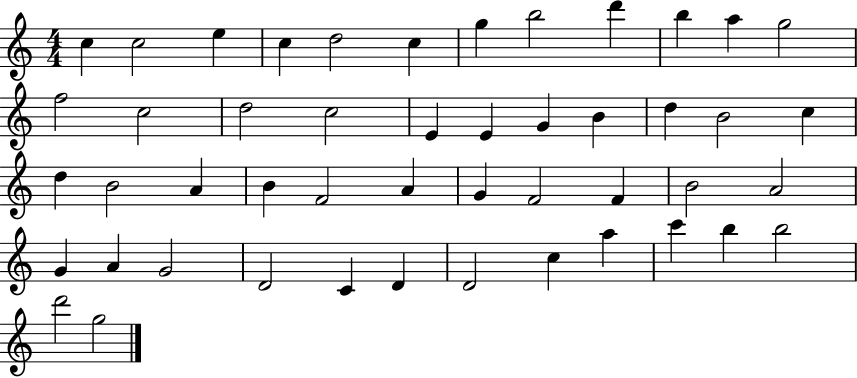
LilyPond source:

{
  \clef treble
  \numericTimeSignature
  \time 4/4
  \key c \major
  c''4 c''2 e''4 | c''4 d''2 c''4 | g''4 b''2 d'''4 | b''4 a''4 g''2 | \break f''2 c''2 | d''2 c''2 | e'4 e'4 g'4 b'4 | d''4 b'2 c''4 | \break d''4 b'2 a'4 | b'4 f'2 a'4 | g'4 f'2 f'4 | b'2 a'2 | \break g'4 a'4 g'2 | d'2 c'4 d'4 | d'2 c''4 a''4 | c'''4 b''4 b''2 | \break d'''2 g''2 | \bar "|."
}